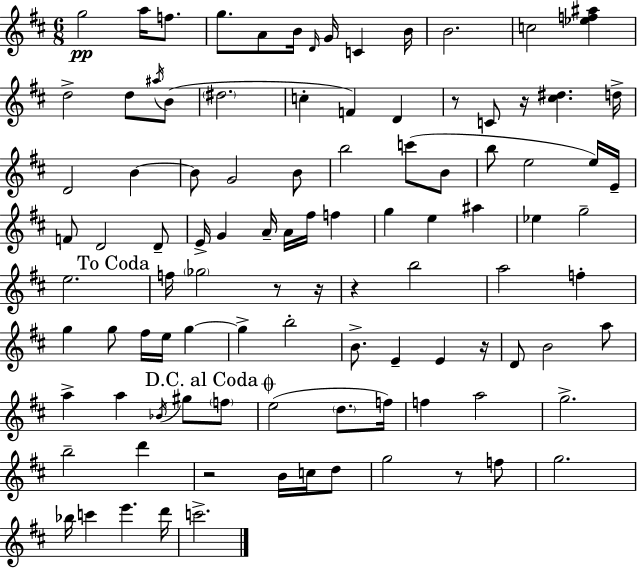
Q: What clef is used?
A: treble